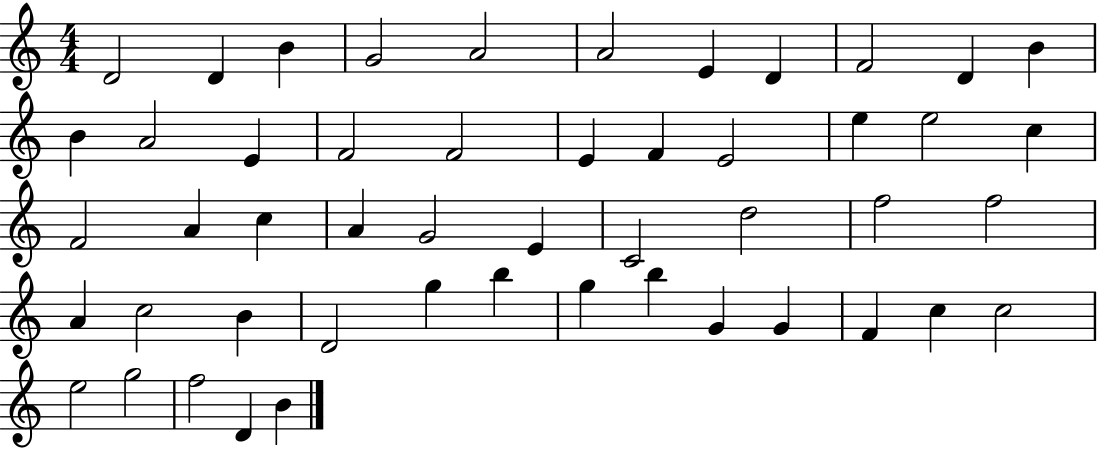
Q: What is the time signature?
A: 4/4